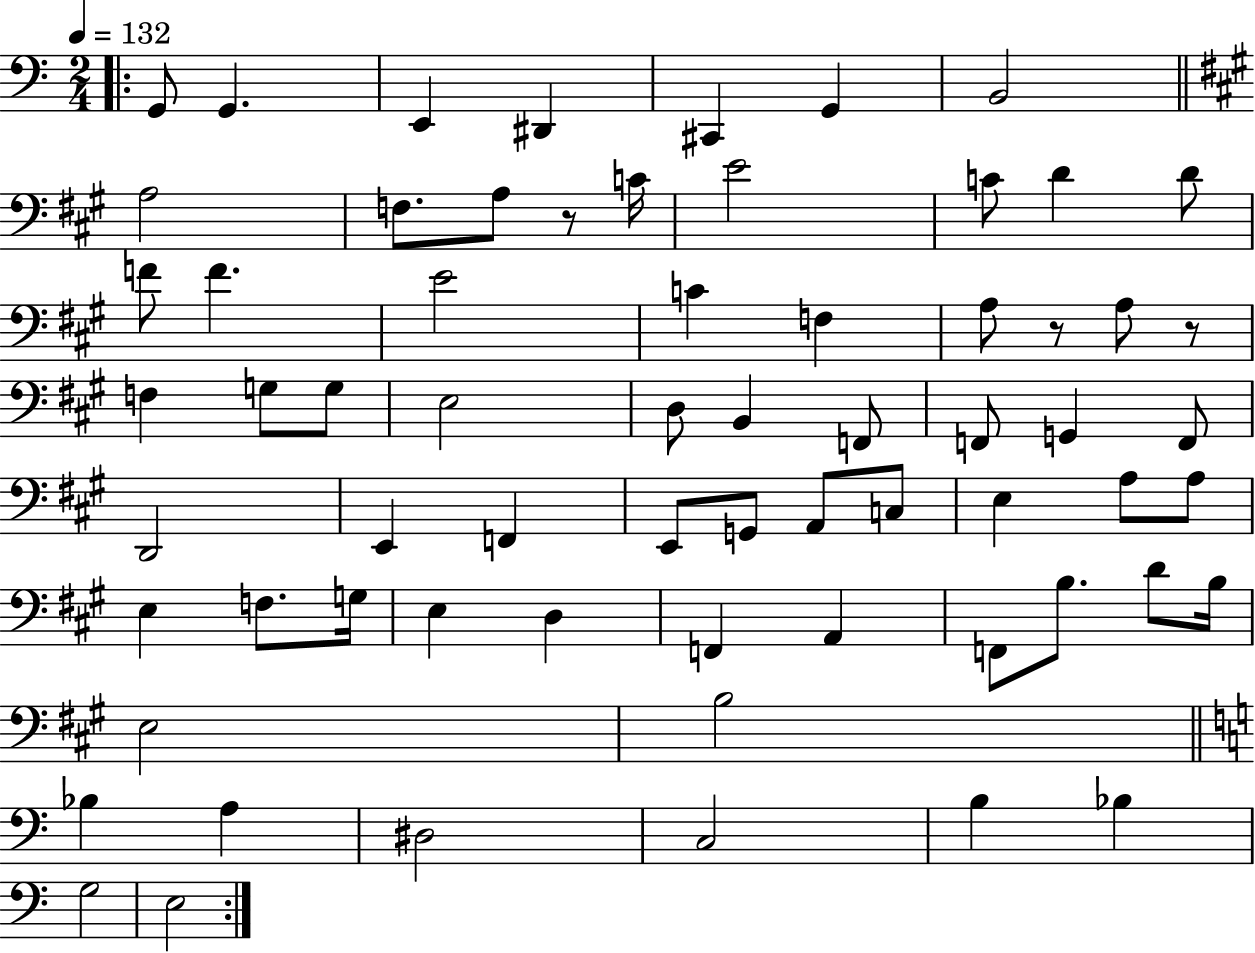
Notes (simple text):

G2/e G2/q. E2/q D#2/q C#2/q G2/q B2/h A3/h F3/e. A3/e R/e C4/s E4/h C4/e D4/q D4/e F4/e F4/q. E4/h C4/q F3/q A3/e R/e A3/e R/e F3/q G3/e G3/e E3/h D3/e B2/q F2/e F2/e G2/q F2/e D2/h E2/q F2/q E2/e G2/e A2/e C3/e E3/q A3/e A3/e E3/q F3/e. G3/s E3/q D3/q F2/q A2/q F2/e B3/e. D4/e B3/s E3/h B3/h Bb3/q A3/q D#3/h C3/h B3/q Bb3/q G3/h E3/h